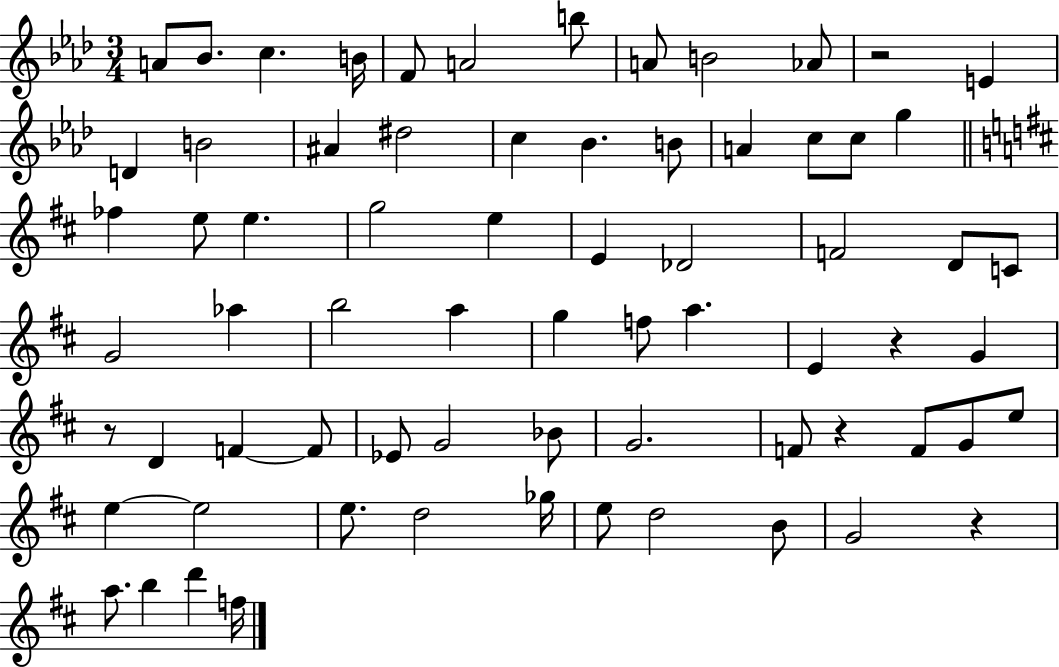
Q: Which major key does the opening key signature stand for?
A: Ab major